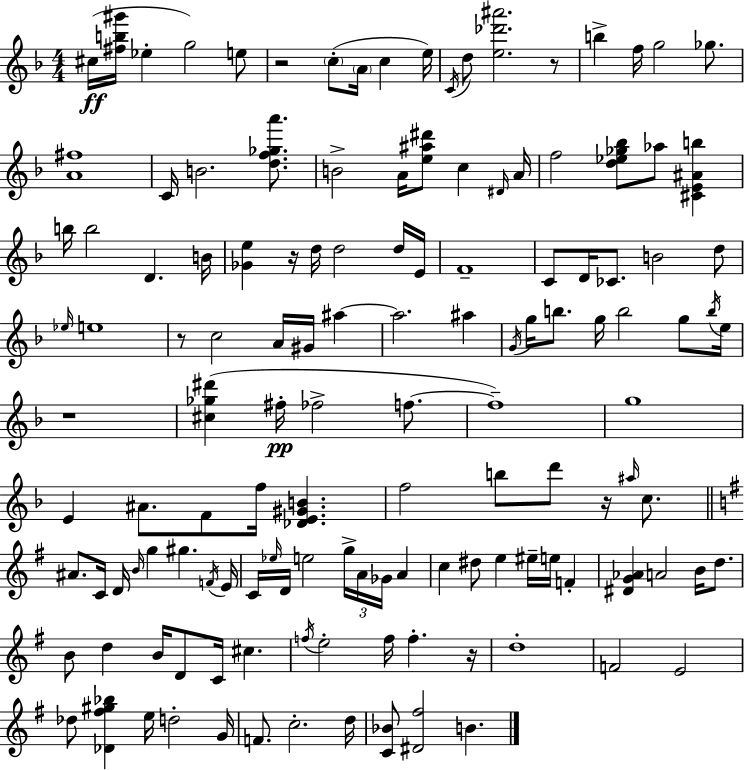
{
  \clef treble
  \numericTimeSignature
  \time 4/4
  \key d \minor
  cis''16(\ff <fis'' b'' gis'''>16 ees''4-. g''2) e''8 | r2 \parenthesize c''8-.( \parenthesize a'16 c''4 e''16) | \acciaccatura { c'16 } d''8 <e'' des''' ais'''>2. r8 | b''4-> f''16 g''2 ges''8. | \break <a' fis''>1 | c'16 b'2. <d'' f'' ges'' a'''>8. | b'2-> a'16 <e'' ais'' dis'''>8 c''4 \grace { dis'16 } a'16 | f''2 <d'' ees'' ges'' bes''>8 aes''8 <cis' e' ais' b''>4 | \break b''16 b''2 d'4. b'16 | <ges' e''>4 r16 d''16 d''2 d''16 e'16 | f'1-- | c'8 d'16 ces'8. b'2 d''8 | \break \grace { ees''16 } e''1 | r8 c''2 a'16 gis'16 ais''4~ | ais''2. ais''4 | \acciaccatura { g'16 } g''16 b''8. g''16 b''2 g''8 \acciaccatura { b''16 } e''16 | \break r1 | <cis'' ges'' dis'''>4( fis''16-.\pp fes''2-> f''8.~ | f''1--) | g''1 | \break e'4 ais'8. f'8 f''16 <des' e' gis' b'>4. | f''2 b''8 d'''8 r16 \grace { ais''16 } c''8. | \bar "||" \break \key e \minor ais'8. c'16 d'16 \grace { b'16 } g''4 gis''4. \acciaccatura { f'16 } e'16 | c'16 \grace { ees''16 } d'16 e''2 \tuplet 3/2 { g''16-> a'16 ges'16 } a'4 | c''4 dis''8 e''4 eis''16-- e''16 f'4-. | <dis' g' aes'>4 a'2 b'16 d''8. | \break b'8 d''4 b'16 d'8 c'16 cis''4. | \acciaccatura { f''16 } e''2-. f''16 f''4.-. r16 | d''1-. | f'2 e'2 | \break des''8 <des' fis'' gis'' bes''>4 e''16 d''2-. g'16 | f'8. c''2.-. d''16 | <c' bes'>8 <dis' fis''>2 b'4. | \bar "|."
}